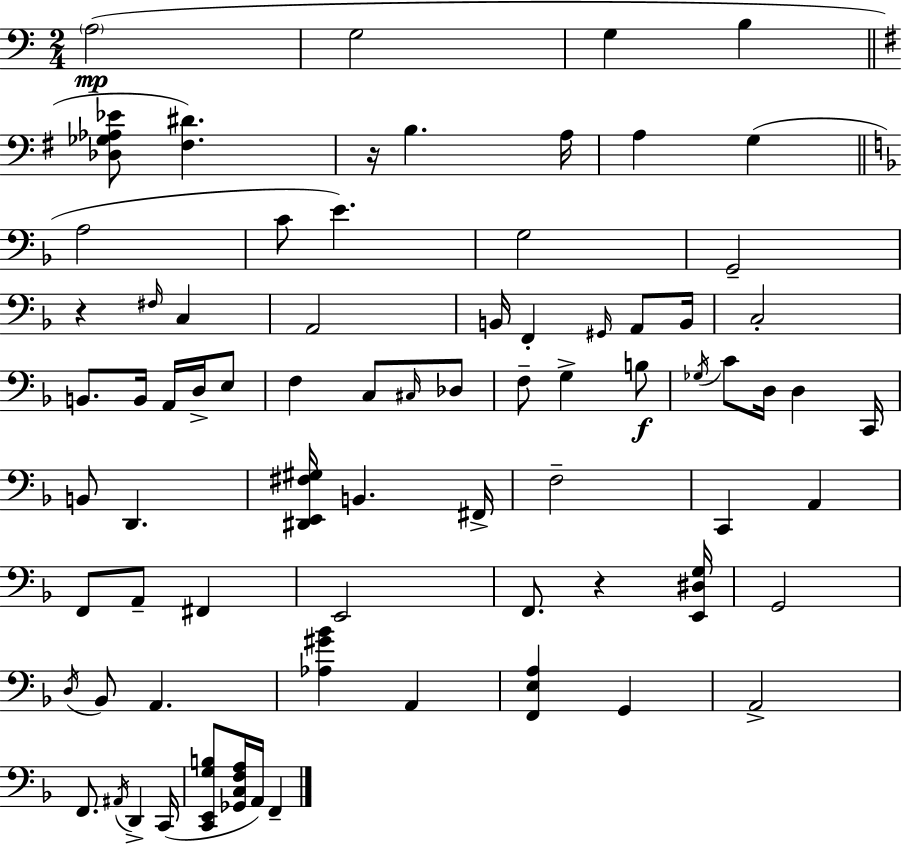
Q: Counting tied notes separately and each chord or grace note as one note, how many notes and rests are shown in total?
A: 75